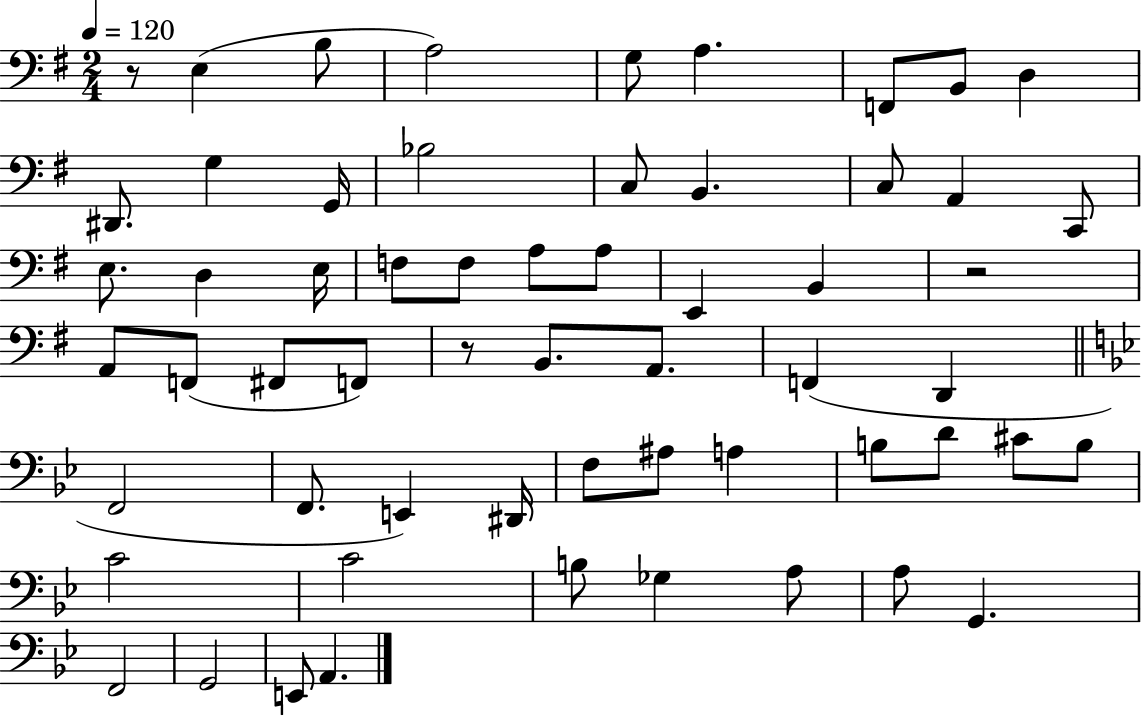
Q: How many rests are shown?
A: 3